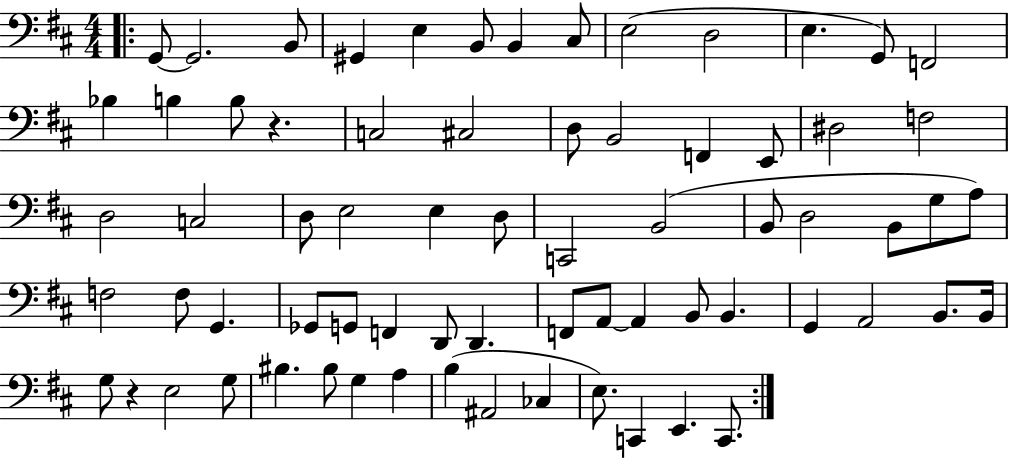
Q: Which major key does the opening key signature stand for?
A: D major